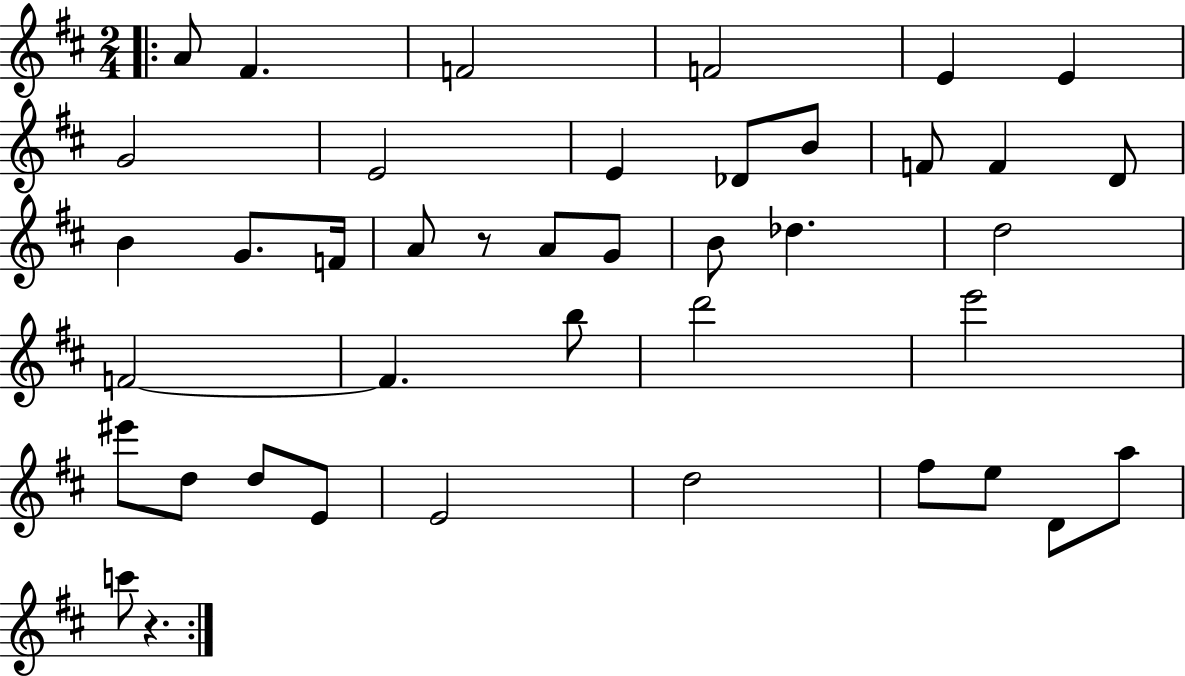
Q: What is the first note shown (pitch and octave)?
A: A4